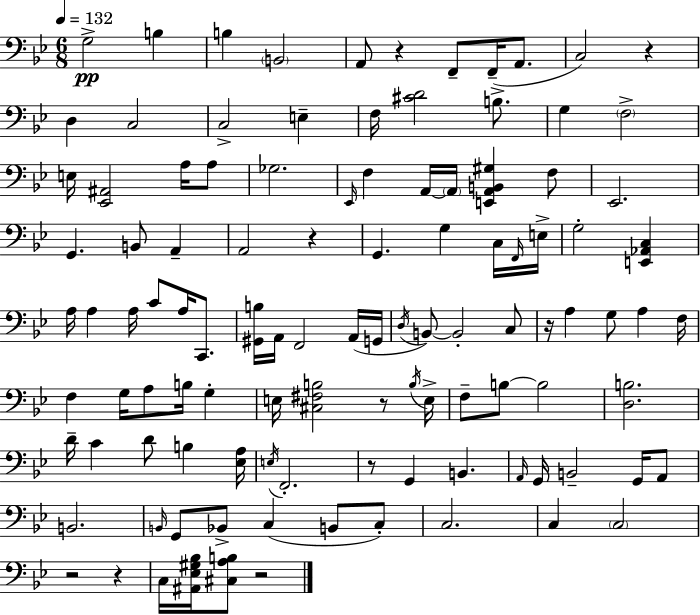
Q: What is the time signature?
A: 6/8